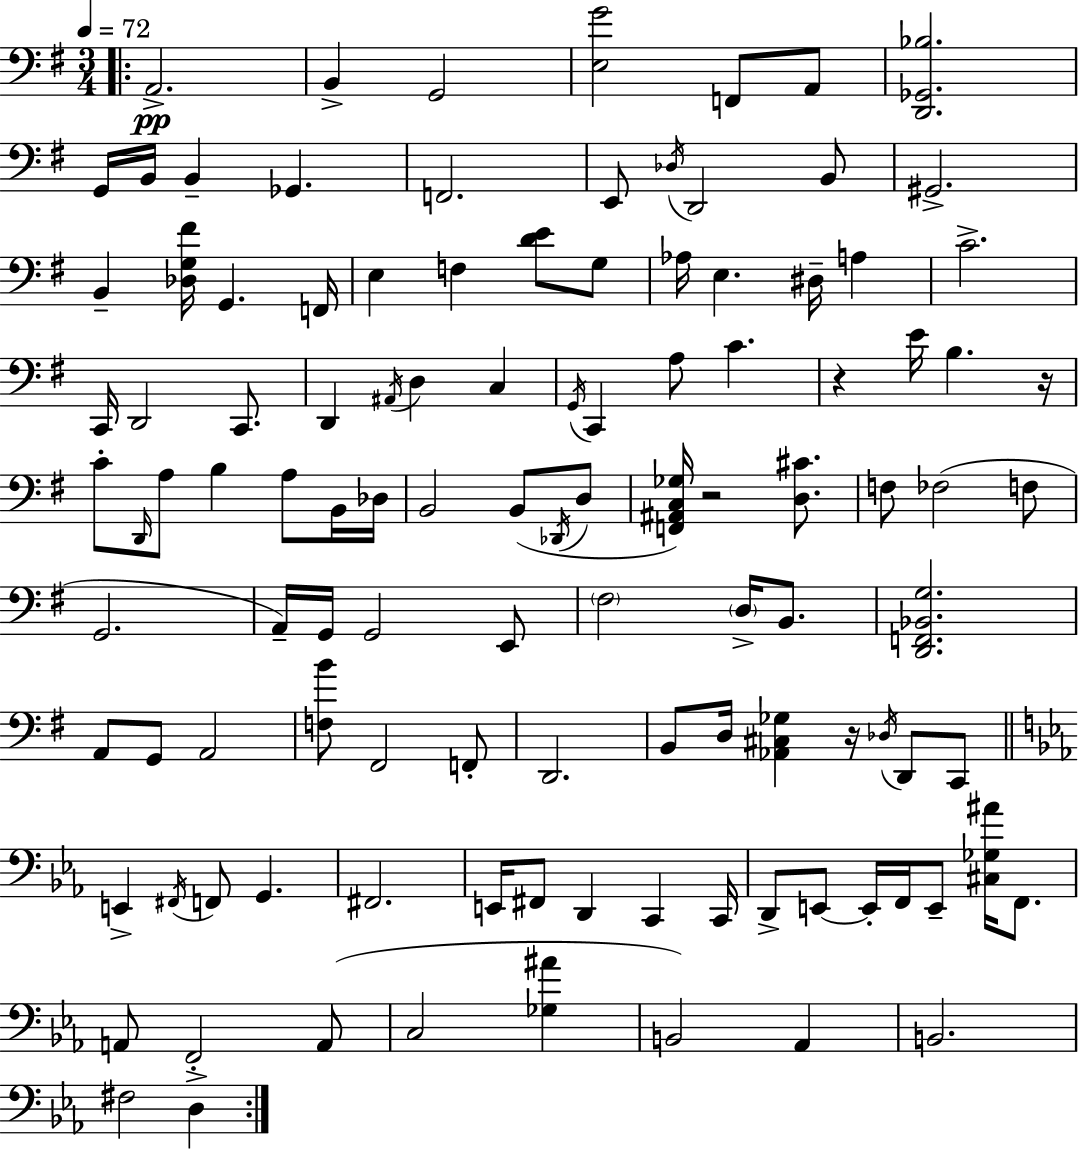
A2/h. B2/q G2/h [E3,G4]/h F2/e A2/e [D2,Gb2,Bb3]/h. G2/s B2/s B2/q Gb2/q. F2/h. E2/e {Db3/s} D2/h B2/e G#2/h. B2/q [Db3,G3,F#4]/s G2/q. F2/s E3/q F3/q [D4,E4]/e G3/e Ab3/s E3/q. D#3/s A3/q C4/h. C2/s D2/h C2/e. D2/q {A#2/s} D3/q C3/q {G2/s} C2/q A3/e C4/q. R/q E4/s B3/q. R/s C4/e {D2/s} A3/e B3/q A3/e B2/s Db3/s B2/h B2/e {Db2/s} D3/e [F2,A#2,C3,Gb3]/s R/h [D3,C#4]/e. F3/e Fb3/h F3/e G2/h. A2/s G2/s G2/h E2/e F#3/h D3/s B2/e. [D2,F2,Bb2,G3]/h. A2/e G2/e A2/h [F3,B4]/e F#2/h F2/e D2/h. B2/e D3/s [Ab2,C#3,Gb3]/q R/s {Db3/s} D2/e C2/e E2/q {F#2/s} F2/e G2/q. F#2/h. E2/s F#2/e D2/q C2/q C2/s D2/e E2/e E2/s F2/s E2/e [C#3,Gb3,A#4]/s F2/e. A2/e F2/h A2/e C3/h [Gb3,A#4]/q B2/h Ab2/q B2/h. F#3/h D3/q